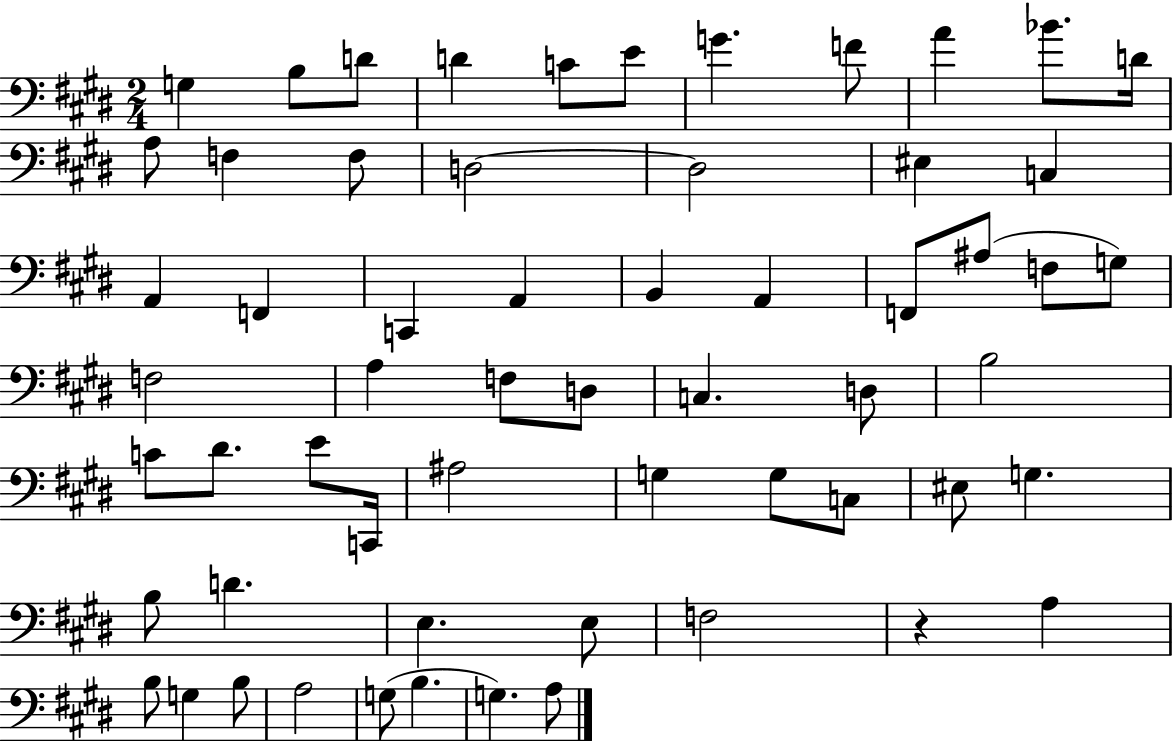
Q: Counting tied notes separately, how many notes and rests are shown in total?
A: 60